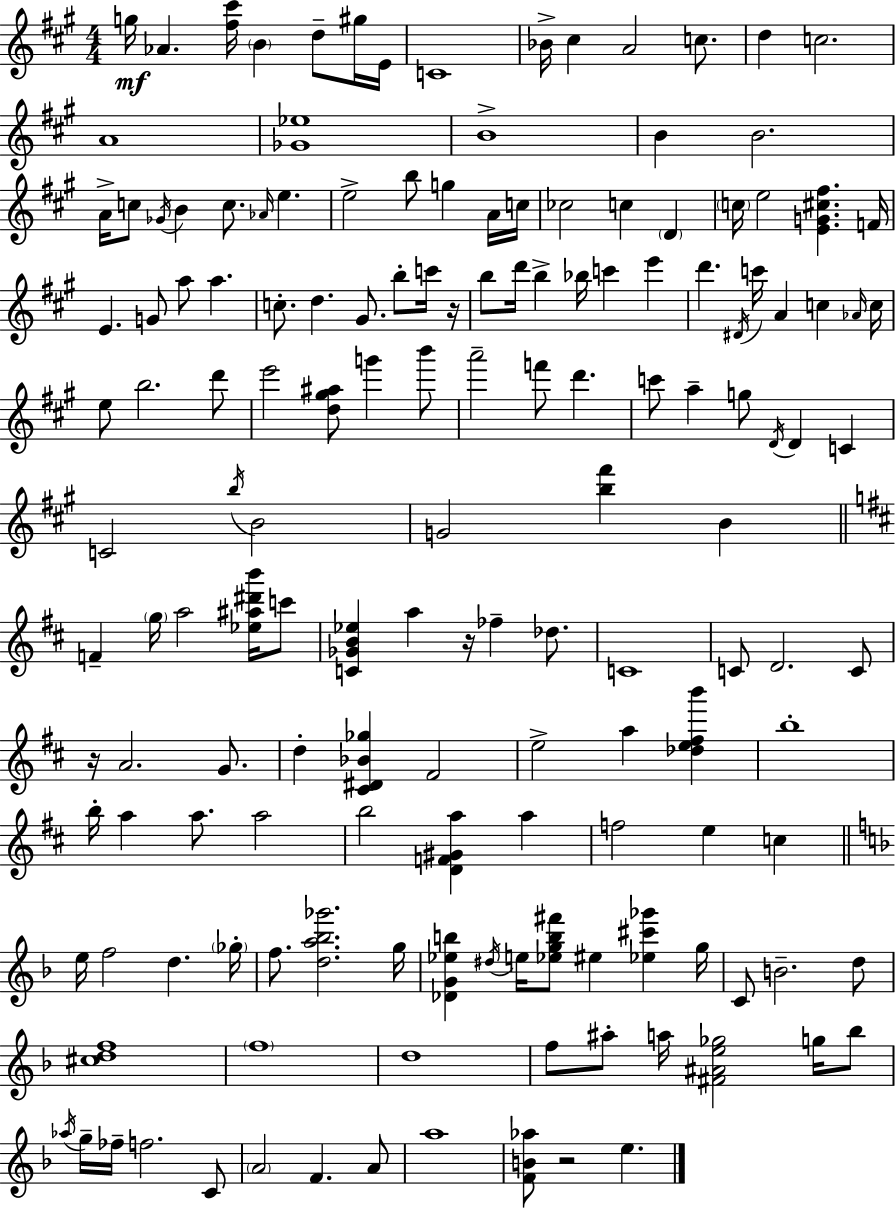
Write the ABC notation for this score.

X:1
T:
M:4/4
L:1/8
K:A
!mf!=g/2 _A3 [fc']/2 B2 !tenuto!d ^g/2 E/2 | =C8 | !accent!_B/2 c2 A4 =c3/2 | d2 =c6 |
A8 | [_G_e]8 | !accent!B8 | B2 B6 |
!accent!A/2 =c {/_G/2} B2 =c3/2 {_A/2} e3 | !accent!e4 b =g2 A/2 =c/2 | _c4 =c2 D2 | =c/2 e4 [E=G^cf]3 =F/2 |
E3 =G a a3 | .=c3/2 d3 G3/2 .b =c'/2 z/2 | b d'/2 !accent!b2 _b/2 =c'2 e'2 | d'3 {/^D/2} =c'/2 A2 =c2 {_A/2} =c/2 |
e b6 d' | e'4 [dg^a] =g'2 b' | !tenuto!a'4 =f' d'3 | =c' !tenuto!a2 =g {/D/2} D2 =C2 |
=C4 {/b/2} B4 | =G4 [bf']2 B2 ||
K:D
!tenuto!=F2 g/2 a4 [_e^a^d'b']/2 =c' | [=C_GB_e]2 a2 z/2 !tenuto!_f2 _d3/2 | =C8 | =C D6 =C |
z/2 A6 G3/2 | .d2 [C^D_B_g]2 F4 | !accent!e4 a2 [_defb']2 | .b8 |
.b/2 a2 a3/2 a4 | b4 [D=F^Ga]2 a2 | =f4 e2 =c2 ||
K:F
e/2 f4 d3 ._g/2 | f3/2 [dab_g']6 =g/2 | [_DG_e=b]2 {/^d/2} =e/2 [_eg=b^f'] ^e2 [_e^c'_g']2 =g/2 | C !tenuto!=B6 d |
[^cdf]8 | f8 | d8 | f .^a =a/2 [^F^Ae_g]4 =g/2 b |
{/_a/2} !tenuto!g/2 !tenuto!_f/2 =f6 C | A4 F3 A | a8 | [F=B_a] z4 e3 |]